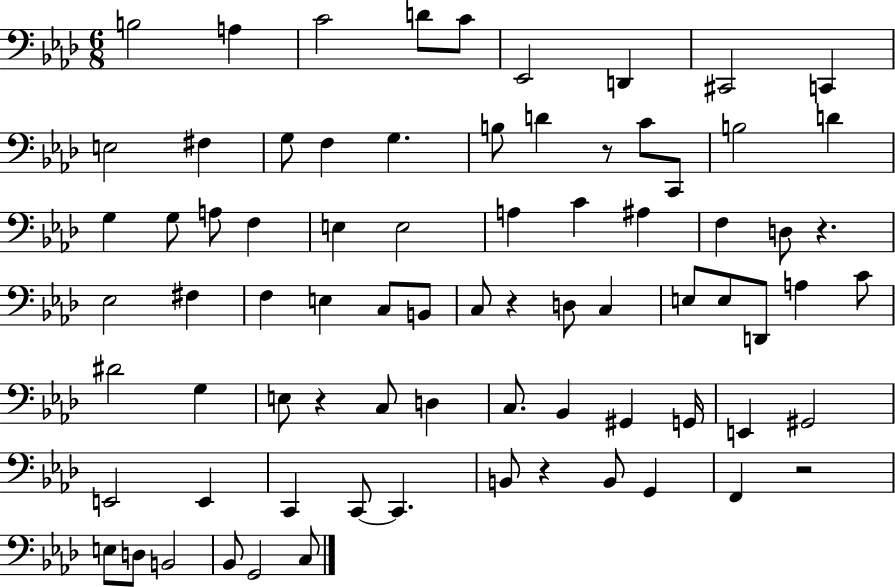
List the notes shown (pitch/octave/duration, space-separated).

B3/h A3/q C4/h D4/e C4/e Eb2/h D2/q C#2/h C2/q E3/h F#3/q G3/e F3/q G3/q. B3/e D4/q R/e C4/e C2/e B3/h D4/q G3/q G3/e A3/e F3/q E3/q E3/h A3/q C4/q A#3/q F3/q D3/e R/q. Eb3/h F#3/q F3/q E3/q C3/e B2/e C3/e R/q D3/e C3/q E3/e E3/e D2/e A3/q C4/e D#4/h G3/q E3/e R/q C3/e D3/q C3/e. Bb2/q G#2/q G2/s E2/q G#2/h E2/h E2/q C2/q C2/e C2/q. B2/e R/q B2/e G2/q F2/q R/h E3/e D3/e B2/h Bb2/e G2/h C3/e